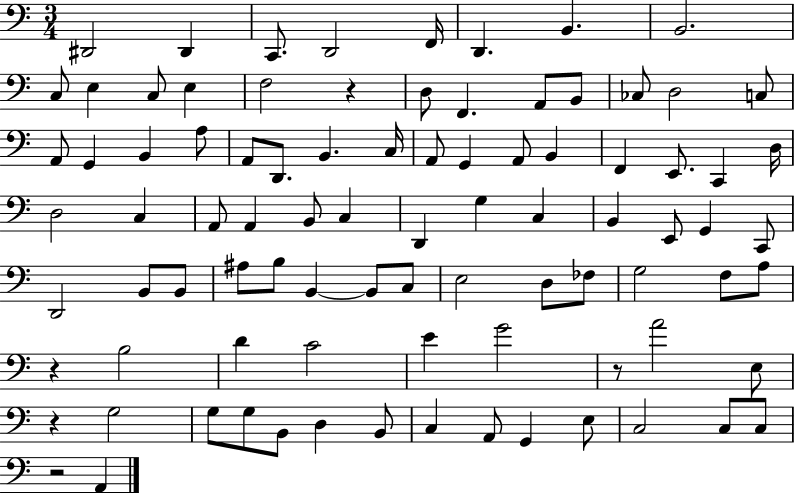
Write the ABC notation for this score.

X:1
T:
M:3/4
L:1/8
K:C clef=bass
^D,,4 ^D,,2 | C,,3/2 D,,4 F,,/2 | D,,3 B,,3 | B,,6 |
C, E,2 C, E,2 | F,4 z2 | D, F,,3 A,, B,, | _C, D,4 =C, |
A,, G,,2 B,,2 A, | A,, D,,3/2 B,,3 C,/2 | A,, G,,2 A,, B,,2 | F,,2 E,,3/2 C,,2 D,/2 |
D,4 C,2 | A,, A,,2 B,, C,2 | D,,2 G,2 C,2 | B,,2 E,, G,,2 C,, |
D,,4 B,, B,, | ^A, B, B,,2- B,, C, | E,4 D, _F, | G,4 F, A, |
z2 B,4 | D2 C4 | E2 G4 | z A4 E, |
z2 G,4 | G, G, B,, D,2 B,, | C,2 A,, G,,2 E, | C,4 C, C, |
z4 A,,2 |]